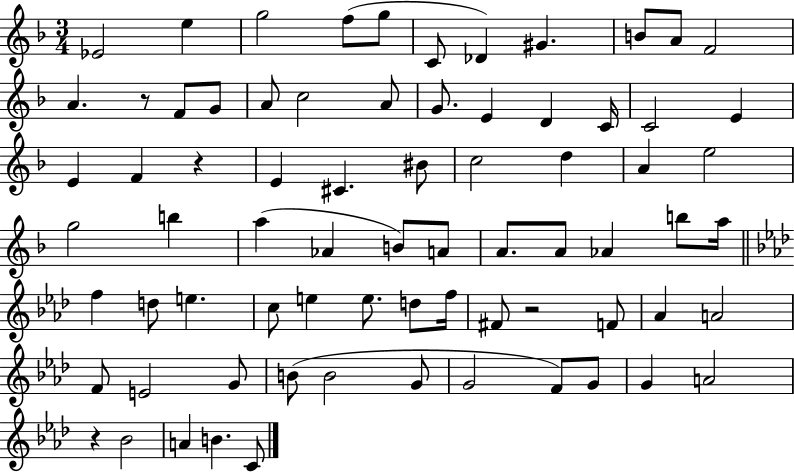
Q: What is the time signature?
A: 3/4